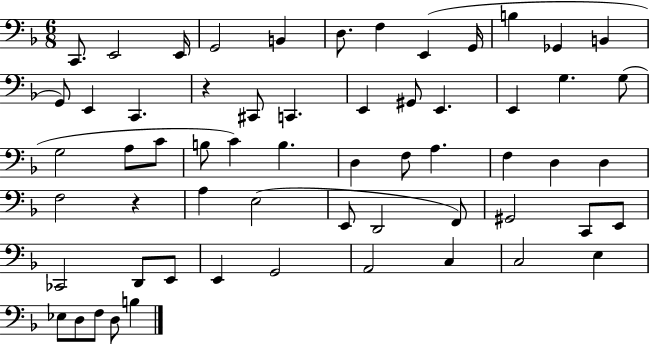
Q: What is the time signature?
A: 6/8